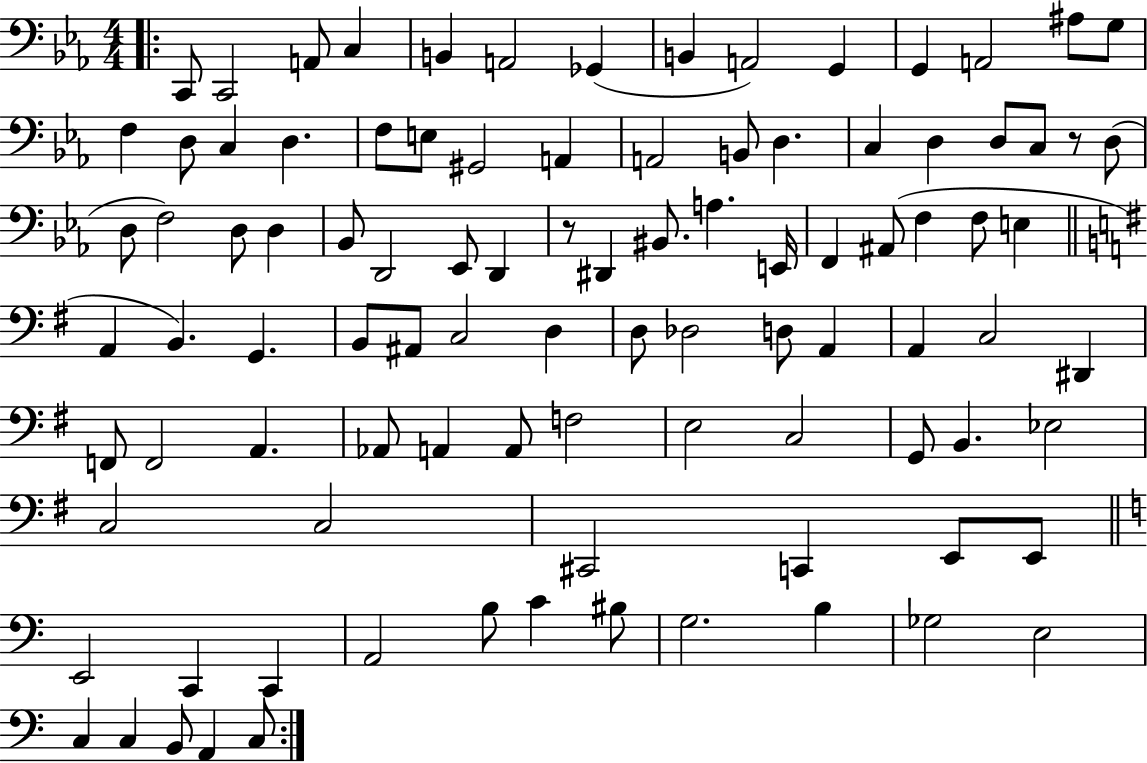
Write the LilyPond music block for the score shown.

{
  \clef bass
  \numericTimeSignature
  \time 4/4
  \key ees \major
  \repeat volta 2 { \bar ".|:" c,8 c,2 a,8 c4 | b,4 a,2 ges,4( | b,4 a,2) g,4 | g,4 a,2 ais8 g8 | \break f4 d8 c4 d4. | f8 e8 gis,2 a,4 | a,2 b,8 d4. | c4 d4 d8 c8 r8 d8( | \break d8 f2) d8 d4 | bes,8 d,2 ees,8 d,4 | r8 dis,4 bis,8. a4. e,16 | f,4 ais,8( f4 f8 e4 | \break \bar "||" \break \key e \minor a,4 b,4.) g,4. | b,8 ais,8 c2 d4 | d8 des2 d8 a,4 | a,4 c2 dis,4 | \break f,8 f,2 a,4. | aes,8 a,4 a,8 f2 | e2 c2 | g,8 b,4. ees2 | \break c2 c2 | cis,2 c,4 e,8 e,8 | \bar "||" \break \key c \major e,2 c,4 c,4 | a,2 b8 c'4 bis8 | g2. b4 | ges2 e2 | \break c4 c4 b,8 a,4 c8 | }
}